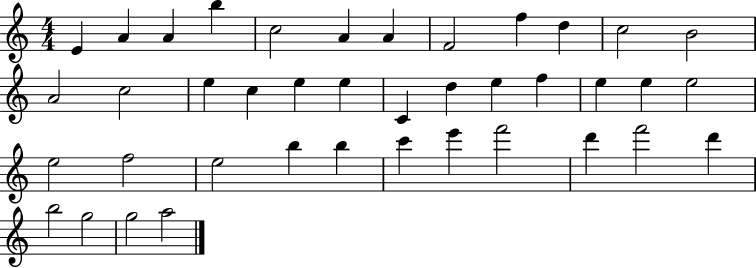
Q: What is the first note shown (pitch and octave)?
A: E4